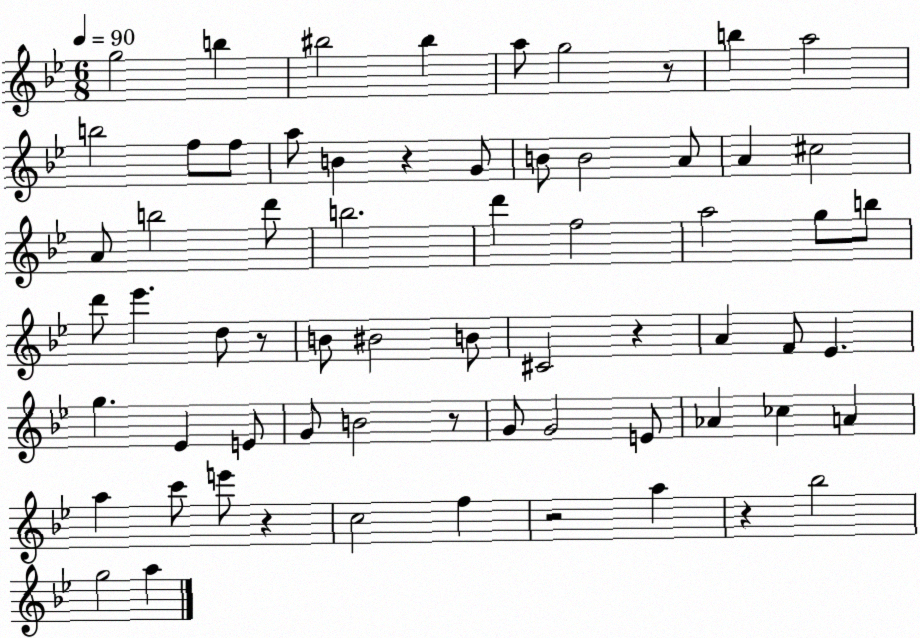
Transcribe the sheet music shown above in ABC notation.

X:1
T:
M:6/8
L:1/8
Q:1/4=90
K:Bb
g4 =b2 | ^b4 ^b2 | a g4 z | =b2 a4 |
=b4 f f | a =B2 z2 G | =B =B4 A | A2 ^c4 |
A =b4 d' | =b6 | d'2 f4 | a4 g =b |
d' e'3 d z | =B ^B4 =B | ^C4 z2 | A2 F E3 |
g3 E2 =E | G =B4 z | G G4 =E | _A2 _c2 =A2 |
a2 c' =e' z2 | c4 f2 | z4 a2 | z2 b4 |
g4 a2 |]